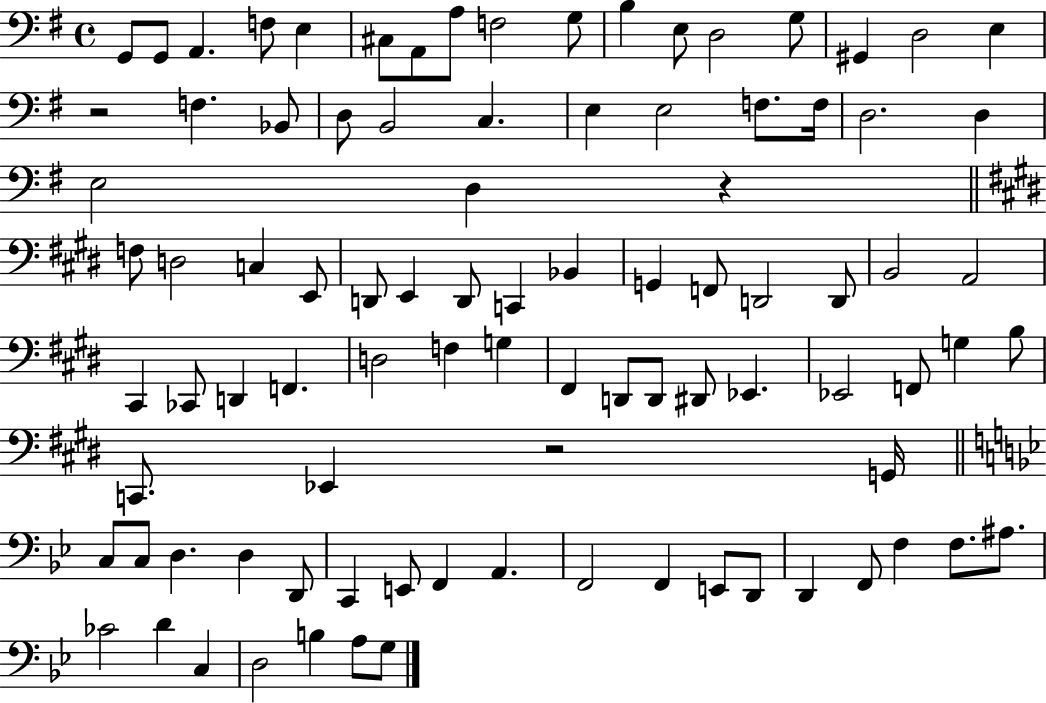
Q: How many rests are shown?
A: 3